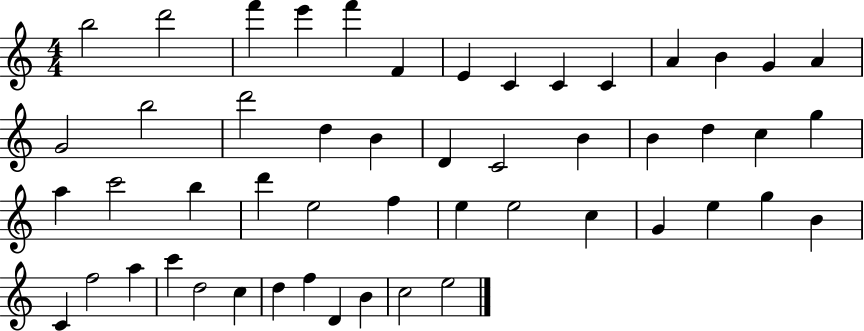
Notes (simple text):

B5/h D6/h F6/q E6/q F6/q F4/q E4/q C4/q C4/q C4/q A4/q B4/q G4/q A4/q G4/h B5/h D6/h D5/q B4/q D4/q C4/h B4/q B4/q D5/q C5/q G5/q A5/q C6/h B5/q D6/q E5/h F5/q E5/q E5/h C5/q G4/q E5/q G5/q B4/q C4/q F5/h A5/q C6/q D5/h C5/q D5/q F5/q D4/q B4/q C5/h E5/h